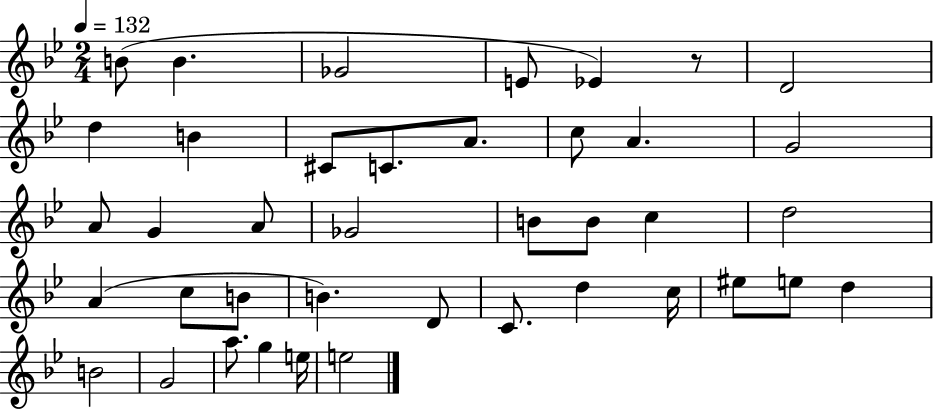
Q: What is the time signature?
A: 2/4